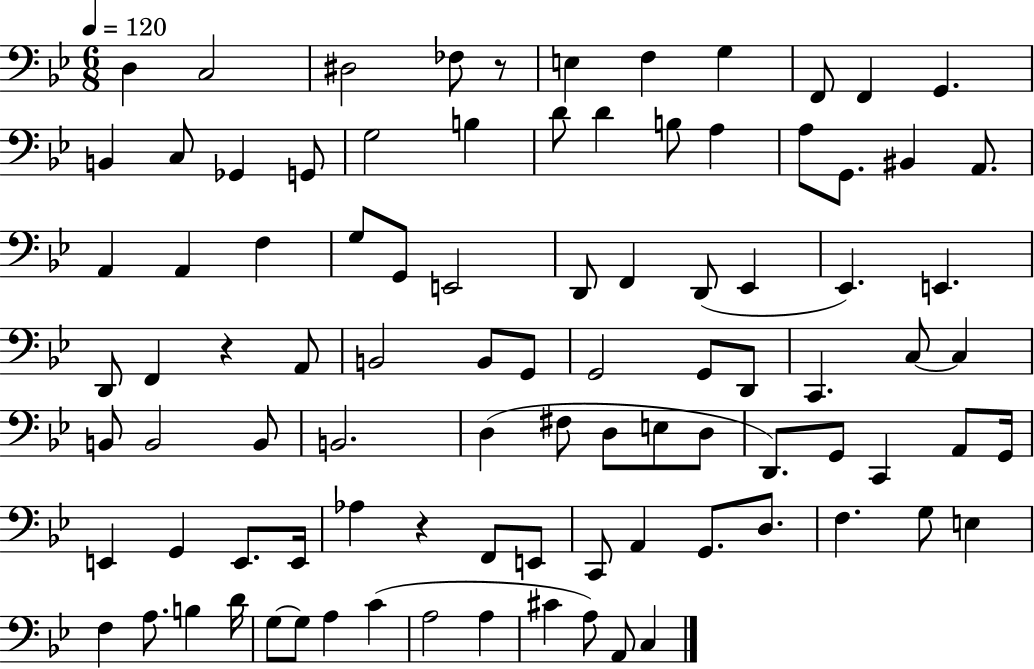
D3/q C3/h D#3/h Fb3/e R/e E3/q F3/q G3/q F2/e F2/q G2/q. B2/q C3/e Gb2/q G2/e G3/h B3/q D4/e D4/q B3/e A3/q A3/e G2/e. B#2/q A2/e. A2/q A2/q F3/q G3/e G2/e E2/h D2/e F2/q D2/e Eb2/q Eb2/q. E2/q. D2/e F2/q R/q A2/e B2/h B2/e G2/e G2/h G2/e D2/e C2/q. C3/e C3/q B2/e B2/h B2/e B2/h. D3/q F#3/e D3/e E3/e D3/e D2/e. G2/e C2/q A2/e G2/s E2/q G2/q E2/e. E2/s Ab3/q R/q F2/e E2/e C2/e A2/q G2/e. D3/e. F3/q. G3/e E3/q F3/q A3/e. B3/q D4/s G3/e G3/e A3/q C4/q A3/h A3/q C#4/q A3/e A2/e C3/q